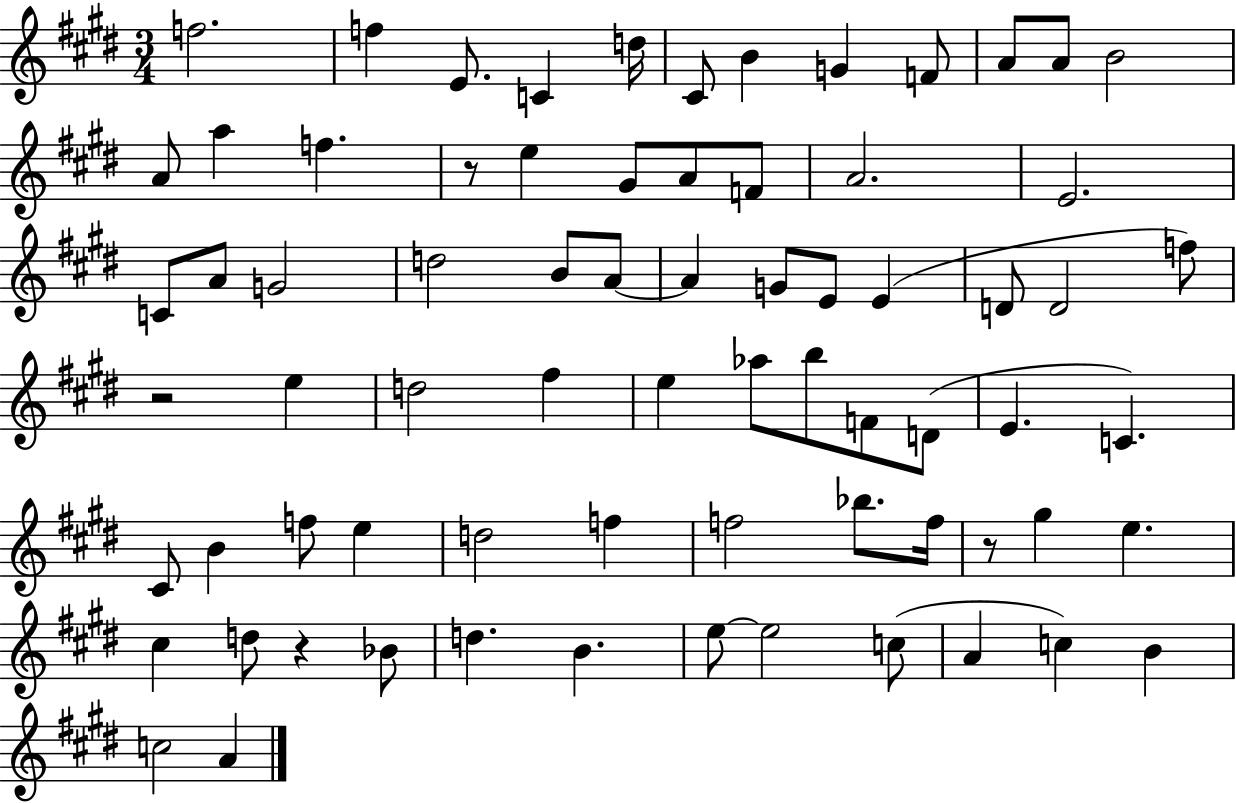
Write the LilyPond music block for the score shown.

{
  \clef treble
  \numericTimeSignature
  \time 3/4
  \key e \major
  f''2. | f''4 e'8. c'4 d''16 | cis'8 b'4 g'4 f'8 | a'8 a'8 b'2 | \break a'8 a''4 f''4. | r8 e''4 gis'8 a'8 f'8 | a'2. | e'2. | \break c'8 a'8 g'2 | d''2 b'8 a'8~ | a'4 g'8 e'8 e'4( | d'8 d'2 f''8) | \break r2 e''4 | d''2 fis''4 | e''4 aes''8 b''8 f'8 d'8( | e'4. c'4.) | \break cis'8 b'4 f''8 e''4 | d''2 f''4 | f''2 bes''8. f''16 | r8 gis''4 e''4. | \break cis''4 d''8 r4 bes'8 | d''4. b'4. | e''8~ e''2 c''8( | a'4 c''4) b'4 | \break c''2 a'4 | \bar "|."
}